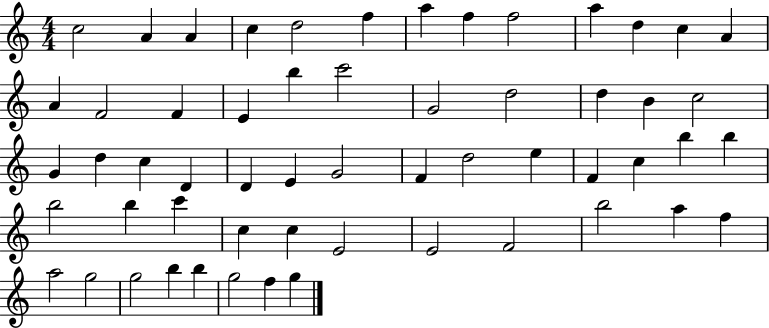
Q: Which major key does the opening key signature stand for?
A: C major